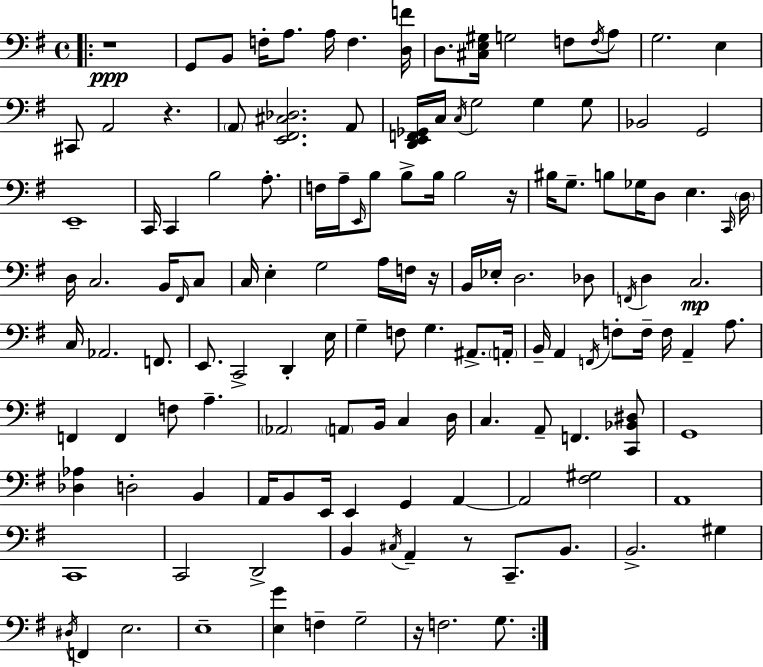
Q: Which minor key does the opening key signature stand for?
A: E minor